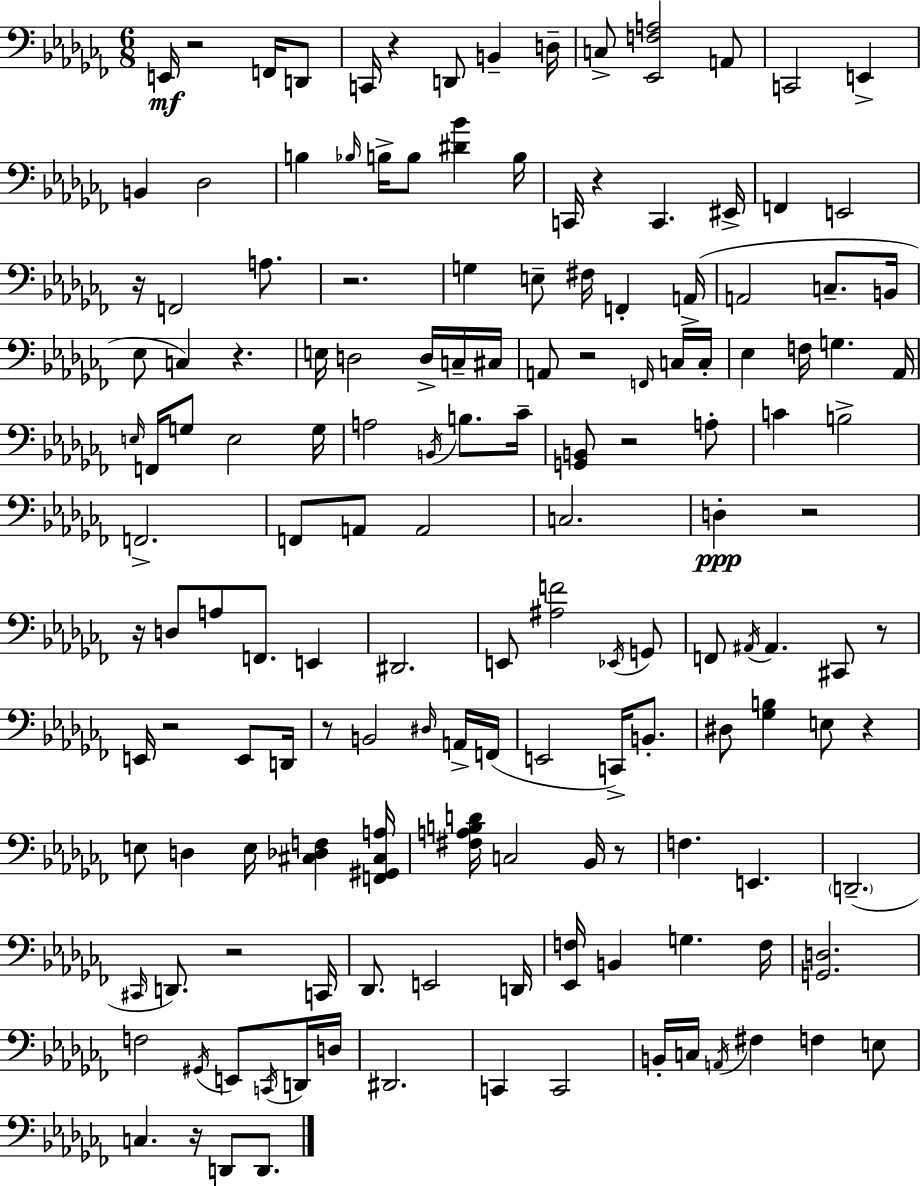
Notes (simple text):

E2/s R/h F2/s D2/e C2/s R/q D2/e B2/q D3/s C3/e [Eb2,F3,A3]/h A2/e C2/h E2/q B2/q Db3/h B3/q {Bb3/s} B3/s B3/e [D#4,Bb4]/q B3/s C2/s R/q C2/q. E#2/s F2/q E2/h R/s F2/h A3/e. R/h. G3/q E3/e F#3/s F2/q A2/s A2/h C3/e. B2/s Eb3/e C3/q R/q. E3/s D3/h D3/s C3/s C#3/s A2/e R/h {F2/s} C3/s C3/s Eb3/q F3/s G3/q. Ab2/s {E3/s} F2/s G3/e E3/h G3/s A3/h {B2/s} B3/e. Cb4/s [G2,B2]/e R/h A3/e C4/q B3/h F2/h. F2/e A2/e A2/h C3/h. D3/q R/h R/s D3/e A3/e F2/e. E2/q D#2/h. E2/e [A#3,F4]/h {Eb2/s} G2/e F2/e {A#2/s} A#2/q. C#2/e R/e E2/s R/h E2/e D2/s R/e B2/h {D#3/s} A2/s F2/s E2/h C2/s B2/e. D#3/e [Gb3,B3]/q E3/e R/q E3/e D3/q E3/s [C#3,Db3,F3]/q [F2,G#2,C#3,A3]/s [F#3,A3,B3,D4]/s C3/h Bb2/s R/e F3/q. E2/q. D2/h. {C#2/s} D2/e. R/h C2/s Db2/e. E2/h D2/s [Eb2,F3]/s B2/q G3/q. F3/s [G2,D3]/h. F3/h {G#2/s} E2/e {C2/s} D2/s D3/s D#2/h. C2/q C2/h B2/s C3/s {A2/s} F#3/q F3/q E3/e C3/q. R/s D2/e D2/e.